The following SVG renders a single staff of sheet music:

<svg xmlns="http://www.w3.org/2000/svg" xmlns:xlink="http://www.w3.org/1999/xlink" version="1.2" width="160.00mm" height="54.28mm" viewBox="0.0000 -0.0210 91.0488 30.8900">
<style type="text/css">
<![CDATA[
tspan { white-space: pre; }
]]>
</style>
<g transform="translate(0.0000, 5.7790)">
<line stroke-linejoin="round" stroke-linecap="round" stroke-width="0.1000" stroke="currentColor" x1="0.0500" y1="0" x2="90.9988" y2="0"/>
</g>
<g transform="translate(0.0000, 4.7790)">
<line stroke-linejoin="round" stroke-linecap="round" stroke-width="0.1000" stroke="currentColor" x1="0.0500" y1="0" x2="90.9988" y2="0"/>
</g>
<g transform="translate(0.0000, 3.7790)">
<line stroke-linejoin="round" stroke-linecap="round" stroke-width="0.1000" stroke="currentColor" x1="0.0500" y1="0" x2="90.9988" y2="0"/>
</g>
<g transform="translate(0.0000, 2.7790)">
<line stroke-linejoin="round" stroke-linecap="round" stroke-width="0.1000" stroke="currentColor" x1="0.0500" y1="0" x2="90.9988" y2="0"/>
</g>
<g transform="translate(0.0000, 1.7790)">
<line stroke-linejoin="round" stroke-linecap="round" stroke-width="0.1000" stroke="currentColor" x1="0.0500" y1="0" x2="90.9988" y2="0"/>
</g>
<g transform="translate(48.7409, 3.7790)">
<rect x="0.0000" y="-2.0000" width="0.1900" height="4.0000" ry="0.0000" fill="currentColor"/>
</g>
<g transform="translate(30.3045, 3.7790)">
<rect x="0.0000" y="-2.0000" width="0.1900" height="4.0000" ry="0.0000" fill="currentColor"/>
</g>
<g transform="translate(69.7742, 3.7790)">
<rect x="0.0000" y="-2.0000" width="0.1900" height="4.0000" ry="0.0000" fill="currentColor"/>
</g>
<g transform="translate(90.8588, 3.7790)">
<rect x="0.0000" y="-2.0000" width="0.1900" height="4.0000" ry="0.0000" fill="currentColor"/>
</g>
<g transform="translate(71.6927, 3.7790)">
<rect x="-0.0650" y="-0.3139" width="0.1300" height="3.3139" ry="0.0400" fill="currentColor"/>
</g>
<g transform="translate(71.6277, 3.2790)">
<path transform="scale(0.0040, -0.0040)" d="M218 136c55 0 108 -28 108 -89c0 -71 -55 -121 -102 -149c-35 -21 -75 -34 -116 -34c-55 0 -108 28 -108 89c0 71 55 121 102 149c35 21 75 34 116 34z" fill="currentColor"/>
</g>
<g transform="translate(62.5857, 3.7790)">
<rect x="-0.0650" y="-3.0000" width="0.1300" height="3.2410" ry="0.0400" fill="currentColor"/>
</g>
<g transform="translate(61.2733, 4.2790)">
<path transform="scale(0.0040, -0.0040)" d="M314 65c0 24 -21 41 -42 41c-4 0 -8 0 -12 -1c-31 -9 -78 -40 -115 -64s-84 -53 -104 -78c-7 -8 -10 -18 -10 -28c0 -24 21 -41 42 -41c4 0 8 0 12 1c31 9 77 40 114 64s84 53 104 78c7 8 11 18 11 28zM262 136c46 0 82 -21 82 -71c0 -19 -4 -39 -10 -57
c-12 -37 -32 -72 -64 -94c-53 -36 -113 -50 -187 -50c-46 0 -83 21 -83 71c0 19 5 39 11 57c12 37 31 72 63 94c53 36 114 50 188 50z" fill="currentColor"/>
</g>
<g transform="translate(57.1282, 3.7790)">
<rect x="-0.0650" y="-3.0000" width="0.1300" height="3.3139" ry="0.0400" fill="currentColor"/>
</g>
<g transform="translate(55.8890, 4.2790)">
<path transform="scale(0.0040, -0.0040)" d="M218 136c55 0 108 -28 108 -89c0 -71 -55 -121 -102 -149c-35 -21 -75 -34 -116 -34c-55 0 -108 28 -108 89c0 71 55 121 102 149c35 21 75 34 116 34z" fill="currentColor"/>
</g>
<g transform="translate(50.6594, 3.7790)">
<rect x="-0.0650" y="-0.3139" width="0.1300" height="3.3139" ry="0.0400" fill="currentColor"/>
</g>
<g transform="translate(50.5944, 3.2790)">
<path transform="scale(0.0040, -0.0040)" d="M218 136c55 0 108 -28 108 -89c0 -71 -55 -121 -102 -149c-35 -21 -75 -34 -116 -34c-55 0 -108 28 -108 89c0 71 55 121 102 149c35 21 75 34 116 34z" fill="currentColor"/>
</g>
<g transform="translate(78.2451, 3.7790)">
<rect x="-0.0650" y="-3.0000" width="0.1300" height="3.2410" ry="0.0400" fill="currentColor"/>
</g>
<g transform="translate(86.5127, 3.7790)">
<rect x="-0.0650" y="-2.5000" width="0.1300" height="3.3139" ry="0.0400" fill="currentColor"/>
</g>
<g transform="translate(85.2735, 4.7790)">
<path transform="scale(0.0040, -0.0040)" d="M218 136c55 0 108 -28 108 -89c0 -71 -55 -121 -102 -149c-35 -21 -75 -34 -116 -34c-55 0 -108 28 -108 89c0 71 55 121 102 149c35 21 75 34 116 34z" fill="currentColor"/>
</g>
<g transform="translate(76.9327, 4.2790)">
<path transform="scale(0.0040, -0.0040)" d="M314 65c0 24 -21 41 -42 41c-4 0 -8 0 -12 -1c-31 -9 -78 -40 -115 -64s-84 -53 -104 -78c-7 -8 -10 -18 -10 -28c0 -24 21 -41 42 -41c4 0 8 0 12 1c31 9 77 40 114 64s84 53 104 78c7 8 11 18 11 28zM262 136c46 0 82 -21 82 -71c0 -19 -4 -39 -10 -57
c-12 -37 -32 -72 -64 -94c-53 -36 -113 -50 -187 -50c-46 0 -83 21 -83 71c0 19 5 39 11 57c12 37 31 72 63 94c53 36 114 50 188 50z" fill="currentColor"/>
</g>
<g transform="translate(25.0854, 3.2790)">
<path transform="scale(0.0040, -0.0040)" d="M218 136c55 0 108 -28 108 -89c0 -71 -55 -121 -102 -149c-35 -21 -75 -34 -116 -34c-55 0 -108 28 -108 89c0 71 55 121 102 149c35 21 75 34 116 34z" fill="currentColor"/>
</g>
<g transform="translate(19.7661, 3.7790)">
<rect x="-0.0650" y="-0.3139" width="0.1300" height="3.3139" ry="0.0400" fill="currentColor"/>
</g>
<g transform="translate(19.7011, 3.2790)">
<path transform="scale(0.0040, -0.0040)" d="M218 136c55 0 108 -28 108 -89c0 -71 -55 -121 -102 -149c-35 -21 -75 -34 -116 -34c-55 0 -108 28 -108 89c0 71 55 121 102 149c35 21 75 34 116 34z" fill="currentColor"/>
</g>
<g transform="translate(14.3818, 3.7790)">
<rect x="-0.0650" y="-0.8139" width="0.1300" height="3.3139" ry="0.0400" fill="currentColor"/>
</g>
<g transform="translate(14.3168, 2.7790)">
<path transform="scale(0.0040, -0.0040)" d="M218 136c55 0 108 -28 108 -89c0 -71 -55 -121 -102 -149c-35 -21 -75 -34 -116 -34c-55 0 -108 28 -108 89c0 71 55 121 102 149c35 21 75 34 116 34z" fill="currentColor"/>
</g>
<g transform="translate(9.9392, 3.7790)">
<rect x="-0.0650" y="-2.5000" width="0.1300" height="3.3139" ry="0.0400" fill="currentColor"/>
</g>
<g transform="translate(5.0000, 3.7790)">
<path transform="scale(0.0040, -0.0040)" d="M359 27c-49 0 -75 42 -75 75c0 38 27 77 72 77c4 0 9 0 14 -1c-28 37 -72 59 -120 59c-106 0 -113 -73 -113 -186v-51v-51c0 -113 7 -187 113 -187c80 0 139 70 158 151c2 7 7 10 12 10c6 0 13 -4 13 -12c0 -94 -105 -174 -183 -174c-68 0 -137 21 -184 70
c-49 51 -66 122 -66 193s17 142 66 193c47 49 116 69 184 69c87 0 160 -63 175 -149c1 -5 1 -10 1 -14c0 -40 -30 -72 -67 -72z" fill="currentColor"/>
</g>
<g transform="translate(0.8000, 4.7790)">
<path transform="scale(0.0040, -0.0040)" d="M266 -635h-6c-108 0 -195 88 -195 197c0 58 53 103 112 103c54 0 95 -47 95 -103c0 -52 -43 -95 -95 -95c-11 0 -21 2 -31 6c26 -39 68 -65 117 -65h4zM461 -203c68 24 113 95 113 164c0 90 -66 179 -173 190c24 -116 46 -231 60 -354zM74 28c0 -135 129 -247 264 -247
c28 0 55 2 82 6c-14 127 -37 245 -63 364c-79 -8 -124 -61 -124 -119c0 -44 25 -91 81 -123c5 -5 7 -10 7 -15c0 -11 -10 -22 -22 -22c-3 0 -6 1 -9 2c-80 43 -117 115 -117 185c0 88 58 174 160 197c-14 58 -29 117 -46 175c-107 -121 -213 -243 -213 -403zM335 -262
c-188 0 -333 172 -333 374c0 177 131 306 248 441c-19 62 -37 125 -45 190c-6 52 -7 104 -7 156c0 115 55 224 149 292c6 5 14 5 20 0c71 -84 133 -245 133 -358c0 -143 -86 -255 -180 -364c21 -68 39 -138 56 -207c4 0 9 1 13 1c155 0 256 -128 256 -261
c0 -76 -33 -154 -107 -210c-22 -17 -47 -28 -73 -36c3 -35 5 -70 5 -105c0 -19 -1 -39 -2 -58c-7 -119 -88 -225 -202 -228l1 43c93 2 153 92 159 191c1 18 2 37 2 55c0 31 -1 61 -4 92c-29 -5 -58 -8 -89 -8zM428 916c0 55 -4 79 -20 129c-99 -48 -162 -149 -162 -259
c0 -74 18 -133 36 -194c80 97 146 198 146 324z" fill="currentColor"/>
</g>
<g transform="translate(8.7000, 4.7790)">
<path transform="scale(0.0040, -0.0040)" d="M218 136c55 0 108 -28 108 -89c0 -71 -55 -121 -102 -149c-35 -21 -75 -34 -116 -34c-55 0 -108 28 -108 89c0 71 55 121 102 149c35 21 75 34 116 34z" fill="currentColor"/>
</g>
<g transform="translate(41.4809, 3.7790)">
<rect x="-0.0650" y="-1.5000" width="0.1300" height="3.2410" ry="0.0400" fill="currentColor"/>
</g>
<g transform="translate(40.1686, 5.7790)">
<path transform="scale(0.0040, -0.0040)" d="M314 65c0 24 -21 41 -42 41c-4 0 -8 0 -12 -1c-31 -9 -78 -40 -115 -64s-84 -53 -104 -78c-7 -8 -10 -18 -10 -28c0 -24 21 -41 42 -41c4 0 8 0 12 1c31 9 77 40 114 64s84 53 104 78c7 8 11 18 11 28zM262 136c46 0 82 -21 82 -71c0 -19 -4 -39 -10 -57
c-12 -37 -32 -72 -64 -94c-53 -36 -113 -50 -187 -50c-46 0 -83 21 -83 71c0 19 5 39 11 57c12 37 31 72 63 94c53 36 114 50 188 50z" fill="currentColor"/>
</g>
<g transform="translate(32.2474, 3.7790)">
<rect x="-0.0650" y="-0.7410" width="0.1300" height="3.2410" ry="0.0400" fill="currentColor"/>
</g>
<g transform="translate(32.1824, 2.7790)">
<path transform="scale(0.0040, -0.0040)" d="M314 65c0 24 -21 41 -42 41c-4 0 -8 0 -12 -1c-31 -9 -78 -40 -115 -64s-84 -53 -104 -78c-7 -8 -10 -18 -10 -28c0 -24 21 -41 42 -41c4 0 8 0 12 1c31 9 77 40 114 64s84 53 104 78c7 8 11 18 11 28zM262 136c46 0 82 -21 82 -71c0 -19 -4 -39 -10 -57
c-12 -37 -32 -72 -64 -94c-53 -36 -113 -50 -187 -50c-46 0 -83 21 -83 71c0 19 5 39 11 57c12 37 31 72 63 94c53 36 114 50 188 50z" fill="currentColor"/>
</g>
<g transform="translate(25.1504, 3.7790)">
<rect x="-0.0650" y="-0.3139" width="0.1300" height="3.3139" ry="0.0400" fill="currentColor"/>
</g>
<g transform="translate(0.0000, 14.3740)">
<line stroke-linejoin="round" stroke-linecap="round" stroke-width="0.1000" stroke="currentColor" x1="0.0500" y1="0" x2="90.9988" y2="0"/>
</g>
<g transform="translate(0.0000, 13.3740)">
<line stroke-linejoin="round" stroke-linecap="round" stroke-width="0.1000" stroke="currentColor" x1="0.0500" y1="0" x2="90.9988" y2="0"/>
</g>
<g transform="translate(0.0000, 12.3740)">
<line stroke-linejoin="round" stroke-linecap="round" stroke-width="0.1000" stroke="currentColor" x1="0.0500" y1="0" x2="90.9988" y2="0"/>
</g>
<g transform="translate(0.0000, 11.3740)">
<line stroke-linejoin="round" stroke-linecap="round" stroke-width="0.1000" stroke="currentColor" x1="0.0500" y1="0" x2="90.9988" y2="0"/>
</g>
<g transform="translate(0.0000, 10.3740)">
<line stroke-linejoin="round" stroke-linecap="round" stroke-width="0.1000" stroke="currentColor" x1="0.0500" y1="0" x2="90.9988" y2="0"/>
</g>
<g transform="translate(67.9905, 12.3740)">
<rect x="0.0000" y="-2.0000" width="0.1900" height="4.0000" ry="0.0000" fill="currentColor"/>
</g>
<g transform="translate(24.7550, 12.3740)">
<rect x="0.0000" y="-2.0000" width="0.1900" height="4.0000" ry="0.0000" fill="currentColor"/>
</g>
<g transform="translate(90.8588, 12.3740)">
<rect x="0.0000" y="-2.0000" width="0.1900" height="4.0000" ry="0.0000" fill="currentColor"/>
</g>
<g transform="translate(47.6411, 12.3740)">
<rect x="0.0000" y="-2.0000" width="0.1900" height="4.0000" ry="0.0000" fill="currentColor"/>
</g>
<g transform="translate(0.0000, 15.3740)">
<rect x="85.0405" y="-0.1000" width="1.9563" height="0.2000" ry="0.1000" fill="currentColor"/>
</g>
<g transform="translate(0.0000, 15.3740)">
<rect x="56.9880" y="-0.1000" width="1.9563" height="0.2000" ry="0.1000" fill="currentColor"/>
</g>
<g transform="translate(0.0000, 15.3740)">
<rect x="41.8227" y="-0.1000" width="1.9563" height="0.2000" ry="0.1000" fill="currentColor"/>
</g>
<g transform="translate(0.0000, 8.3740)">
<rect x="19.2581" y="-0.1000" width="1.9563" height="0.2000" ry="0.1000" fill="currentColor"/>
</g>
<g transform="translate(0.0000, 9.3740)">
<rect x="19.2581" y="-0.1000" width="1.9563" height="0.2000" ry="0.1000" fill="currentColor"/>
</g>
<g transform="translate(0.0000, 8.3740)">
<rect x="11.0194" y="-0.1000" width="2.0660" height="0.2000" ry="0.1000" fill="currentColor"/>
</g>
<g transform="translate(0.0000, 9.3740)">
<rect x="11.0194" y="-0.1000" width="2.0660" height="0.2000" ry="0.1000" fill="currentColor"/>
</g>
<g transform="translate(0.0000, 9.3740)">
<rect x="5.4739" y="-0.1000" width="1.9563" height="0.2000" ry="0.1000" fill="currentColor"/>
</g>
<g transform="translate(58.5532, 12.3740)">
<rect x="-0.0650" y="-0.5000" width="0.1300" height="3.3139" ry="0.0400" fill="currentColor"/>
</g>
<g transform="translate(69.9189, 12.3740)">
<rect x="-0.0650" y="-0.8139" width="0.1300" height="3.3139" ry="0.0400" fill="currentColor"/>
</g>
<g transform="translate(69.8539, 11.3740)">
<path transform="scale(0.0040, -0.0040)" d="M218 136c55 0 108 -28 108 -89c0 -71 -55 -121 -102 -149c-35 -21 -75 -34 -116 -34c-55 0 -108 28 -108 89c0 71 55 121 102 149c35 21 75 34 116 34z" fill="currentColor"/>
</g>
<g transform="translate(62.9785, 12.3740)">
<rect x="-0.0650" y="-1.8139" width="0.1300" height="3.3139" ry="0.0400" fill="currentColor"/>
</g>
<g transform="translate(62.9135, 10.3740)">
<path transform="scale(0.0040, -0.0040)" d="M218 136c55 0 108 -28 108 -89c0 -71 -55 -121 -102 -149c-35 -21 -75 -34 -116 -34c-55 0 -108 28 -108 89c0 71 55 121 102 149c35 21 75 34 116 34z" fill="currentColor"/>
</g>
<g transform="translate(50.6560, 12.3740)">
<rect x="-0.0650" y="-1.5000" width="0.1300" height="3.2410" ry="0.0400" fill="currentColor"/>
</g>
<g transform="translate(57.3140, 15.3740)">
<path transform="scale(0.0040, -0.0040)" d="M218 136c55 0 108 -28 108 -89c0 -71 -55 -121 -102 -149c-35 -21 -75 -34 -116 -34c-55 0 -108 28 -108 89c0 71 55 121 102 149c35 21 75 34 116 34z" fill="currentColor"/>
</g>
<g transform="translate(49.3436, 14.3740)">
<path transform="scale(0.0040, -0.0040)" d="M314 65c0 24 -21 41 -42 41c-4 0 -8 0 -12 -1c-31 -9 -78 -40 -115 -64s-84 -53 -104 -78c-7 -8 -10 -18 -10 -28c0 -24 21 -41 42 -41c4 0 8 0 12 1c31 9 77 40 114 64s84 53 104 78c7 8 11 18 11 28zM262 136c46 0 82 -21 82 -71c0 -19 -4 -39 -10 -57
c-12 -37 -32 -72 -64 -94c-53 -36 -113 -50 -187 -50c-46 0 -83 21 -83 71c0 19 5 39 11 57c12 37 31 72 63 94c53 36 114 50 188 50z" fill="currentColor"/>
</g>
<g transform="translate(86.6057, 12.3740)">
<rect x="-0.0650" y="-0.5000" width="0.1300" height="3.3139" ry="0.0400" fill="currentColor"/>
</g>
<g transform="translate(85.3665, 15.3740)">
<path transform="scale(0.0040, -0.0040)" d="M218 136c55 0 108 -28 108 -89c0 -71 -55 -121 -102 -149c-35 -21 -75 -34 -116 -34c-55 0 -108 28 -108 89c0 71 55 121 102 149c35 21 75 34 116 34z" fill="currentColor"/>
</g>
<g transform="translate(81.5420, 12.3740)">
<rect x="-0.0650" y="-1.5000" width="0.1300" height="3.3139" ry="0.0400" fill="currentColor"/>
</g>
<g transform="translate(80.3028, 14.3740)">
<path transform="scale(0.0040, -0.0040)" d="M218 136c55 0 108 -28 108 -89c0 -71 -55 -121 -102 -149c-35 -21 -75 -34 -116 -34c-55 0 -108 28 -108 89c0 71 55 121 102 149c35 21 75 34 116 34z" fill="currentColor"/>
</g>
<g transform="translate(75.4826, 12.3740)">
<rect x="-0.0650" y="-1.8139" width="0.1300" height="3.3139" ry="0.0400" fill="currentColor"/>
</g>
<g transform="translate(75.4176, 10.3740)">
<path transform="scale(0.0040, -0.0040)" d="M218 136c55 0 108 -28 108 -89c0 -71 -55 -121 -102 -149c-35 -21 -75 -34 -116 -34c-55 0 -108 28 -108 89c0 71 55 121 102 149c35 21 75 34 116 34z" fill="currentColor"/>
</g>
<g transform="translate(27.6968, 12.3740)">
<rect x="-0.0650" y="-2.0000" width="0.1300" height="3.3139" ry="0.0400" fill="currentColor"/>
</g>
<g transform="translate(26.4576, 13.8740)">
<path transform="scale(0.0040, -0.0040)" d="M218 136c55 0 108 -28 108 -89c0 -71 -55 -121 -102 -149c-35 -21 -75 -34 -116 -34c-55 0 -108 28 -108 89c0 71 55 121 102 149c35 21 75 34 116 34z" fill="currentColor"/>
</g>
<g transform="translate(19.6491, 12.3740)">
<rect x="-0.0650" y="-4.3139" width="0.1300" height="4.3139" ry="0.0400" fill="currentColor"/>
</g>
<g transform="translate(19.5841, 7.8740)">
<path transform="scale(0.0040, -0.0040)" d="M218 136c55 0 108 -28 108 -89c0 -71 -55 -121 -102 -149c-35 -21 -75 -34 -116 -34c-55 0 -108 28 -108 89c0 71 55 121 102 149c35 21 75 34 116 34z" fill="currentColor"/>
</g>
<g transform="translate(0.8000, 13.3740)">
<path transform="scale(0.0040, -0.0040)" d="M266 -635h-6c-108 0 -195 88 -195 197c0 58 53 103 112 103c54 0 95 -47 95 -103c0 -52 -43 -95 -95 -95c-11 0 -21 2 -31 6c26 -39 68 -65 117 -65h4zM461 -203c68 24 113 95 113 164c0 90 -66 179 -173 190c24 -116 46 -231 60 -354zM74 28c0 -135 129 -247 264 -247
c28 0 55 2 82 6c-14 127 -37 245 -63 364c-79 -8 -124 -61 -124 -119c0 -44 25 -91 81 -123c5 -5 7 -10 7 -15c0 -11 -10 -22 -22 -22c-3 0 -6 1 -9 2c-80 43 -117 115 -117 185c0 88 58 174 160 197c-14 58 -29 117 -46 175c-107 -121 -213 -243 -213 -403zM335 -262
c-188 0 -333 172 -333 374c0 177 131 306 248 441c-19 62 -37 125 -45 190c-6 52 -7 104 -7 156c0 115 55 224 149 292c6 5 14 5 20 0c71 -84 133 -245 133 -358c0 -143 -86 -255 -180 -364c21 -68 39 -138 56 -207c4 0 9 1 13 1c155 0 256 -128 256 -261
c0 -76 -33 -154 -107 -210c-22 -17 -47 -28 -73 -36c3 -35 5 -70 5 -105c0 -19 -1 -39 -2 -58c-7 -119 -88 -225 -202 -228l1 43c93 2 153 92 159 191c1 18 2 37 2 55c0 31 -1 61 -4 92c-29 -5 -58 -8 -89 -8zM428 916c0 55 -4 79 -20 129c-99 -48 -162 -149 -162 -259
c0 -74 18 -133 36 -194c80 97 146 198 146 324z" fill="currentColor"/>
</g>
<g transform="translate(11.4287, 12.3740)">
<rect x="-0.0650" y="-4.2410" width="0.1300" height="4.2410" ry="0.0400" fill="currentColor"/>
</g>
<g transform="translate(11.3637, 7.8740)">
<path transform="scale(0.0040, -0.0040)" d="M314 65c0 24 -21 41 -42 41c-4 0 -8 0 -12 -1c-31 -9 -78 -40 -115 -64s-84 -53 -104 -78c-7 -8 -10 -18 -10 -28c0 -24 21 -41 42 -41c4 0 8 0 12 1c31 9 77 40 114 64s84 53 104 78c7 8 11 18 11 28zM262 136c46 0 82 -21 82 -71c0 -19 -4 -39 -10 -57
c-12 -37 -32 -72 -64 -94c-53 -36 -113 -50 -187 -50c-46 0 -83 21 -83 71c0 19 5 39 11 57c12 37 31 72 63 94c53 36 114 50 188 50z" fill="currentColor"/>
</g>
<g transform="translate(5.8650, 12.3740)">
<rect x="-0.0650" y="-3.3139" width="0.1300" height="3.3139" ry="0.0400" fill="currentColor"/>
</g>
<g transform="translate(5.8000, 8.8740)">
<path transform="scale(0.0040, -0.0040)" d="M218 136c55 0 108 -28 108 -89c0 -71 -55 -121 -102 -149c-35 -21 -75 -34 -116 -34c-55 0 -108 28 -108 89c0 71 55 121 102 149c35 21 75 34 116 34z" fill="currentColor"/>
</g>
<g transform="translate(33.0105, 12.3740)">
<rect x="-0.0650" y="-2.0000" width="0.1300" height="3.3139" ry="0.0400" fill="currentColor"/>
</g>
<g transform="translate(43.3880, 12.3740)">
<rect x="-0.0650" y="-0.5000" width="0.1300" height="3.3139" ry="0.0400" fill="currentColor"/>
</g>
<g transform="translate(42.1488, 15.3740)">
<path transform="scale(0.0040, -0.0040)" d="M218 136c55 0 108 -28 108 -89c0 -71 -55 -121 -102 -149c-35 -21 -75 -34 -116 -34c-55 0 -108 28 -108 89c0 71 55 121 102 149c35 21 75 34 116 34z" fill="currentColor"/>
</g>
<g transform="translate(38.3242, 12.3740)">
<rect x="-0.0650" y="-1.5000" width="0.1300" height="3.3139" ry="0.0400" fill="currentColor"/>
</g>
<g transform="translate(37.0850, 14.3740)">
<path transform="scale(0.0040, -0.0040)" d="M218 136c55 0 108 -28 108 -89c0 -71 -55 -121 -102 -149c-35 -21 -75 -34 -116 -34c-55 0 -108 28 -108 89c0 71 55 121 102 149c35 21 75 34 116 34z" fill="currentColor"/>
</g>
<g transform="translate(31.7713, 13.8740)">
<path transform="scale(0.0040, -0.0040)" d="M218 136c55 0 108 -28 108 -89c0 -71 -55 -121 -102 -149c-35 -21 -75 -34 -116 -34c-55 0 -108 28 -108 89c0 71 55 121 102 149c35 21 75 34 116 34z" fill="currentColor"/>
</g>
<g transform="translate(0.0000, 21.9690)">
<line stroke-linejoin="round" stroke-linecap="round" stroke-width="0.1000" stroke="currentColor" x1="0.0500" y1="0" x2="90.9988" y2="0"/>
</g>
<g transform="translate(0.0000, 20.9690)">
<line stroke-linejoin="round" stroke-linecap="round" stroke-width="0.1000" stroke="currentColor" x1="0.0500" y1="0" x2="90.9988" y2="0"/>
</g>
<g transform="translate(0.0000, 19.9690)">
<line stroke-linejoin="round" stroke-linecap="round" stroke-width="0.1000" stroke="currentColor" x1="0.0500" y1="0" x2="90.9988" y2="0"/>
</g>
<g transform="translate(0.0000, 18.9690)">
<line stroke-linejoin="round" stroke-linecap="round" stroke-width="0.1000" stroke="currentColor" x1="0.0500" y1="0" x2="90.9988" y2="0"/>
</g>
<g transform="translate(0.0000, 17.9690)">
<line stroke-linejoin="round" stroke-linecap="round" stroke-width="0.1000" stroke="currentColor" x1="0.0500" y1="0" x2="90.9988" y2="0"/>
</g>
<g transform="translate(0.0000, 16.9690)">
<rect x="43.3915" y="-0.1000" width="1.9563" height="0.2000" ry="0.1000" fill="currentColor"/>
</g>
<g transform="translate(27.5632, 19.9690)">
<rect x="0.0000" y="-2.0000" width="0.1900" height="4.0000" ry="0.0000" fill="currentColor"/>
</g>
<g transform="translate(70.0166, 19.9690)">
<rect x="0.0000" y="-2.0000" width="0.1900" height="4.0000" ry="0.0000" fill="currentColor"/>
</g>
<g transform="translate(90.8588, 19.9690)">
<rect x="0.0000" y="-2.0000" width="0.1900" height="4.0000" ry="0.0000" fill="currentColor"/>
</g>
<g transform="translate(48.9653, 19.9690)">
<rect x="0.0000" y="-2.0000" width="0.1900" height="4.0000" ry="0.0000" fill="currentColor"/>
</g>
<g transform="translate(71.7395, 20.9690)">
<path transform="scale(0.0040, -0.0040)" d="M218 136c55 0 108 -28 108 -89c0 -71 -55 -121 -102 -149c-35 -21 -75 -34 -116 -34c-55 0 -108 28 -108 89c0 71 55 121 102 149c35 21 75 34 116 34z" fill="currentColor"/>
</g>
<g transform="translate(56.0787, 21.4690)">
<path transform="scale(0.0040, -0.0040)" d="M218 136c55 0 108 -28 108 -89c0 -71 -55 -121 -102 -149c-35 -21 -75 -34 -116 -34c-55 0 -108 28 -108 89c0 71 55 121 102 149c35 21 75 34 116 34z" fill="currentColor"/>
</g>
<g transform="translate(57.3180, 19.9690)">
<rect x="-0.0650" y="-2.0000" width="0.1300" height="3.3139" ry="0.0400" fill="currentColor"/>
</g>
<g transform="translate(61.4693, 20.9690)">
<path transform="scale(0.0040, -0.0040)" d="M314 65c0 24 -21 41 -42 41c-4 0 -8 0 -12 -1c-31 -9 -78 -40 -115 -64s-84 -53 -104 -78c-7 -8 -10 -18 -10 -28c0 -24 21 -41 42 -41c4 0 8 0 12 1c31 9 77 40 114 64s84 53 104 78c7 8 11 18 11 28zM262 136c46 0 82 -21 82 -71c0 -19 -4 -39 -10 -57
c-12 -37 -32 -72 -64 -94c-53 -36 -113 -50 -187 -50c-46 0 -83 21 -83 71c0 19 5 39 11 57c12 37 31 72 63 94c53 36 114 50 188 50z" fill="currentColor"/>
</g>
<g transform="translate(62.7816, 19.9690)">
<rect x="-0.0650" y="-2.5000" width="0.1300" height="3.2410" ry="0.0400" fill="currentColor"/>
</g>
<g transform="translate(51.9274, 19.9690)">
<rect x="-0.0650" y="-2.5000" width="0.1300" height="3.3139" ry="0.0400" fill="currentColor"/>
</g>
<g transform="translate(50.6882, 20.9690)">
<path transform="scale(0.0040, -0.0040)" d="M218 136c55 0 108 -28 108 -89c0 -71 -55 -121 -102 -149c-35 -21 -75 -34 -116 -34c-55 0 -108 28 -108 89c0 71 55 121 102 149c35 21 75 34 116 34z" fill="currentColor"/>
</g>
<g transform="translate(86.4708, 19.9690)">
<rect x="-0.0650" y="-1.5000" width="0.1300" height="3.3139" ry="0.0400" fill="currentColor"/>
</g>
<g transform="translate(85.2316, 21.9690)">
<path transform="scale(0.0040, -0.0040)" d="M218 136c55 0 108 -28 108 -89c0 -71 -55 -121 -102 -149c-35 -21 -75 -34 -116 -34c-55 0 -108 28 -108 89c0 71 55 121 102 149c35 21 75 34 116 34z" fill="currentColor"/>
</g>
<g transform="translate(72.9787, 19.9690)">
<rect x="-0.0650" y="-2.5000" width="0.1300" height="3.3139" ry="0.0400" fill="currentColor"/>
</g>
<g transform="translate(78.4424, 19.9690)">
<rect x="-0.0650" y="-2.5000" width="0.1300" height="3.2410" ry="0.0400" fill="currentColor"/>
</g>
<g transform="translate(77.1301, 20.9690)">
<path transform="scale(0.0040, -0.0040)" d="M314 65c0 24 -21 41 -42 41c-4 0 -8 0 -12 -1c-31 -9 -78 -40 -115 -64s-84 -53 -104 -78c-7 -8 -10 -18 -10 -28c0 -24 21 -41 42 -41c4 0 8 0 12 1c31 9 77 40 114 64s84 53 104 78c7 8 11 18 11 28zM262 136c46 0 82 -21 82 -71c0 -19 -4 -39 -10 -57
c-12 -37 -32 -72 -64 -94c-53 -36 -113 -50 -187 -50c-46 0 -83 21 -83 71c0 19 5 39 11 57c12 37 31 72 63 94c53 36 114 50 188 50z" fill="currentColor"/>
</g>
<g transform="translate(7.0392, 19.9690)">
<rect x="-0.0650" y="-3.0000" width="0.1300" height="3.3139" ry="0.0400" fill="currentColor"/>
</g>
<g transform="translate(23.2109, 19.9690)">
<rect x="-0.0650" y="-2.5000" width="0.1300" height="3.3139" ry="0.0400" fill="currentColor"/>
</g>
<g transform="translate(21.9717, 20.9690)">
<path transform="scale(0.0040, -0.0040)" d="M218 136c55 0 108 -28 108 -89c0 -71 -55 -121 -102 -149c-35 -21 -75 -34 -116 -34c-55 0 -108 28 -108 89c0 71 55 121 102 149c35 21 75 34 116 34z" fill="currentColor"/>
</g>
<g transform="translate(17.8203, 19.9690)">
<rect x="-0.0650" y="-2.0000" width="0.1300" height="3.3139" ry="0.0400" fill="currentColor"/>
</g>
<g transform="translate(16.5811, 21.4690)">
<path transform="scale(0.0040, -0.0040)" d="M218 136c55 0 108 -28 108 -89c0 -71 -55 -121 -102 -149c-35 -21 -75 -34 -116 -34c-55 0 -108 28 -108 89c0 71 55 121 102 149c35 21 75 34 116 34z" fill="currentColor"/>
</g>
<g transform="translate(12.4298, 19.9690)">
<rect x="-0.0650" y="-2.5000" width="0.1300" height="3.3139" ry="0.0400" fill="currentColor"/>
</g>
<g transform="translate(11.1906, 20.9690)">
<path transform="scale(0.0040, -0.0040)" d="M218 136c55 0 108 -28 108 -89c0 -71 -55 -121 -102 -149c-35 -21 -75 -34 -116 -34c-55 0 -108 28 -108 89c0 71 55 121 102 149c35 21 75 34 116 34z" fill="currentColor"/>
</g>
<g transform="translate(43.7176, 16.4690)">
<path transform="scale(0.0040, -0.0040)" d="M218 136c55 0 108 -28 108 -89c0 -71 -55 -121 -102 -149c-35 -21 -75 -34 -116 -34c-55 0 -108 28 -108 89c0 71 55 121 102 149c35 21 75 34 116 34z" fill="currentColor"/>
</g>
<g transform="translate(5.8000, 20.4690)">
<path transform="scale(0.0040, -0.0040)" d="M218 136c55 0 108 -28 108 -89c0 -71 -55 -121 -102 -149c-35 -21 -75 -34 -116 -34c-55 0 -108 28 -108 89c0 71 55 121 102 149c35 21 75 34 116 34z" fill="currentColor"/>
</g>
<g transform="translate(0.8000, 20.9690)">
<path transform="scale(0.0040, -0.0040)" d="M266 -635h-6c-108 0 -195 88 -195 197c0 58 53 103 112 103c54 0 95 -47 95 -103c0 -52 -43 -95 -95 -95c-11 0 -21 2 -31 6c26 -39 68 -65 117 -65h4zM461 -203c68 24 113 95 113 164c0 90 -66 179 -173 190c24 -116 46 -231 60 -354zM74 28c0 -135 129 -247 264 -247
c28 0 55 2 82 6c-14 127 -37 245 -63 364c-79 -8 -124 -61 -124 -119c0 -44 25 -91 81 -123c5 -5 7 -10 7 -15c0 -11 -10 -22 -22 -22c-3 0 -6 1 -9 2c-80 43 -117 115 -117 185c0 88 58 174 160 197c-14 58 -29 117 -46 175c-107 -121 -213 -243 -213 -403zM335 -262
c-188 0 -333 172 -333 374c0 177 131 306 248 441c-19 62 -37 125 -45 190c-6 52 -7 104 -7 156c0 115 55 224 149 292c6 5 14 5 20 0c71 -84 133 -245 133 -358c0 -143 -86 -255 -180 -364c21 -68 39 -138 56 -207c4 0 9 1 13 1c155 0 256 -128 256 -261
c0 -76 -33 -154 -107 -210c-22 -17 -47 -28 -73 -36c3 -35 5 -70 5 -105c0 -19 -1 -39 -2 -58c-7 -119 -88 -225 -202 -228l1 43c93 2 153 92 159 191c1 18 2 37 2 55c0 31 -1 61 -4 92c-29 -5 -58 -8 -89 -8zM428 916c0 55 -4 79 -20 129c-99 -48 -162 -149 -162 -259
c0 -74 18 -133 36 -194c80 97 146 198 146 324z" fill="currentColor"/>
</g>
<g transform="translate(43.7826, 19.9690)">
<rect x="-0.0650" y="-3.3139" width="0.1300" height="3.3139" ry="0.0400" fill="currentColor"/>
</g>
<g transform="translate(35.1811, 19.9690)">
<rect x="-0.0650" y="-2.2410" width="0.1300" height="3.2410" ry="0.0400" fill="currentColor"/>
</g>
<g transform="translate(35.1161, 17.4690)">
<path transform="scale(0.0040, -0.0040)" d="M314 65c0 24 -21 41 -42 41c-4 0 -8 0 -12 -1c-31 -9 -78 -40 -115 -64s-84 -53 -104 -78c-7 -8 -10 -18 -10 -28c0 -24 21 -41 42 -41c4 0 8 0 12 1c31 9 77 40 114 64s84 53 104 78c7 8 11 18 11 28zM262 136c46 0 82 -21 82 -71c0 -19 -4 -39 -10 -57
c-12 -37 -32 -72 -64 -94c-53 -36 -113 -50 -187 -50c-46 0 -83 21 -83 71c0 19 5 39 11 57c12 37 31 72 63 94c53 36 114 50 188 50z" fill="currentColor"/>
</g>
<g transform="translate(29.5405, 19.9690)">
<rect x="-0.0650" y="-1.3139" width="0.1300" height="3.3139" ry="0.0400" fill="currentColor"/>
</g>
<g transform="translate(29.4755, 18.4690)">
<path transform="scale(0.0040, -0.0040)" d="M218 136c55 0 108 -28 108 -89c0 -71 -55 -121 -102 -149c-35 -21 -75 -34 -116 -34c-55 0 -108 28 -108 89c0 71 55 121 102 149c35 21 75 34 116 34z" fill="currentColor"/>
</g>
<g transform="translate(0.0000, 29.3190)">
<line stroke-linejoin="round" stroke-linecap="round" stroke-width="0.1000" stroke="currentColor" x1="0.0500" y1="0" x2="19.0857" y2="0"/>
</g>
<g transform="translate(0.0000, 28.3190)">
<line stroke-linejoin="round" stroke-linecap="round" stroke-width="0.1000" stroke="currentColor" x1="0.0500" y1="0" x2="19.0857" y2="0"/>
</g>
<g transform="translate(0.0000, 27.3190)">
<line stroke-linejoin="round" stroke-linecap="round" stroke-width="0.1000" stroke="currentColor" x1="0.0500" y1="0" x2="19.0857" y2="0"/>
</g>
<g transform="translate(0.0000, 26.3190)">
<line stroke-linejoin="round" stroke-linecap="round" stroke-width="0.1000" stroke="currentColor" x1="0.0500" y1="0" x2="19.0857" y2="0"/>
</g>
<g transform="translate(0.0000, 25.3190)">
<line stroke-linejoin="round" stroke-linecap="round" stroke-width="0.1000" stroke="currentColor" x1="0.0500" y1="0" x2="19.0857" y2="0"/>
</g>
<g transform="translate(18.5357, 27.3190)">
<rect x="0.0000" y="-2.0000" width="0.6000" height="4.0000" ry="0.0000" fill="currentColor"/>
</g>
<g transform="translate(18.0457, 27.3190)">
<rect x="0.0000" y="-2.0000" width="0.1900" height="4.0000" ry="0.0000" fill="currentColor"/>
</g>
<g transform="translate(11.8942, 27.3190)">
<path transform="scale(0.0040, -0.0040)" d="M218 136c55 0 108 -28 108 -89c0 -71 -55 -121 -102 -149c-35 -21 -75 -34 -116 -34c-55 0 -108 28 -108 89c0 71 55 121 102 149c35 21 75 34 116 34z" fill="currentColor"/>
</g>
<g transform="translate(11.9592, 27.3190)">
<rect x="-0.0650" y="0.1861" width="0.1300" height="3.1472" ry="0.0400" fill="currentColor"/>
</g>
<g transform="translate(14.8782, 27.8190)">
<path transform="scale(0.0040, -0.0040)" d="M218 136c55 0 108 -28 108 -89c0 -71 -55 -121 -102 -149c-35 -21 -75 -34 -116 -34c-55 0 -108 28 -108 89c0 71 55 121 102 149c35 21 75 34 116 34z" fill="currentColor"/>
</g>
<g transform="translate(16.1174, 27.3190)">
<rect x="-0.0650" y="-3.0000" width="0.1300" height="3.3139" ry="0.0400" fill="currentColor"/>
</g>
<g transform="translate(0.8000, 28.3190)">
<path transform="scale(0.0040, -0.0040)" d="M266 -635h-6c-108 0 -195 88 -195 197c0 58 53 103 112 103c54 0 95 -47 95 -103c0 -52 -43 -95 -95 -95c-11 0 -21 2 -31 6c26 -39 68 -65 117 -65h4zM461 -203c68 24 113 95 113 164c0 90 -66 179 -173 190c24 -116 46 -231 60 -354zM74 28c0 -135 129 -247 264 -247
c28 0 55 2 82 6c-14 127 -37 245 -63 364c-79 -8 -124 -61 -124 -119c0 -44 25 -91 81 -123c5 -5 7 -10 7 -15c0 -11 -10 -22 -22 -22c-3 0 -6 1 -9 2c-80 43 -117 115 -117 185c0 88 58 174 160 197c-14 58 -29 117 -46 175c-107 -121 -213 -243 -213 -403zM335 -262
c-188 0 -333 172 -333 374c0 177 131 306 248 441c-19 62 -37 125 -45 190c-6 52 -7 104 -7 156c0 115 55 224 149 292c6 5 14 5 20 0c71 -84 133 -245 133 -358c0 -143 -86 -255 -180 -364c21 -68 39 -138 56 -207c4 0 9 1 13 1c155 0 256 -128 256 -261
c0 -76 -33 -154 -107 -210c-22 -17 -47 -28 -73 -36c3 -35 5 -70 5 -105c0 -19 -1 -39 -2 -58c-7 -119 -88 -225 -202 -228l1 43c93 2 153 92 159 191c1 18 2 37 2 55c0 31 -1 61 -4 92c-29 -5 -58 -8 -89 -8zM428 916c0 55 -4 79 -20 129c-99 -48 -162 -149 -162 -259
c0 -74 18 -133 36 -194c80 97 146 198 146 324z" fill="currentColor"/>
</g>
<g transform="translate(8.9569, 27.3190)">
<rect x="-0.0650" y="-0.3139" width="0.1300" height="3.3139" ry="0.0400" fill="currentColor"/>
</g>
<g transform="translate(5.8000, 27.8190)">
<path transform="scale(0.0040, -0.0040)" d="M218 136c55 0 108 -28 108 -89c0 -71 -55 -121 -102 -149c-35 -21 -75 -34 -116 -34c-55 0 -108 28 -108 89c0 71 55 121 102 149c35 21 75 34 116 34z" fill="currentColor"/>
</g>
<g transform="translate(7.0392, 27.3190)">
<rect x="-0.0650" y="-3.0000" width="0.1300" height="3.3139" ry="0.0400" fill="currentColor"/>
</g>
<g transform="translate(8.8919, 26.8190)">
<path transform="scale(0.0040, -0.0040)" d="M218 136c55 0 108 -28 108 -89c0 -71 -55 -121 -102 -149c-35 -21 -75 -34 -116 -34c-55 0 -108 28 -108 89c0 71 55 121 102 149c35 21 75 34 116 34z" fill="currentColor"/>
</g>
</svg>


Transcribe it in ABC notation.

X:1
T:
M:C
L:1/8
K:C
G2 d2 c2 c2 | d4 E4 | c2 A2 A4 | c2 A4 G2 |
b2 d'4 d'2 | F2 F2 E2 C2 | E4 C2 f2 | d2 f2 E2 C2 |
A2 G2 F2 G2 | e2 g4 b2 | G2 F2 G4 | G2 G4 E2 |
A2 c2 B2 A2 |]